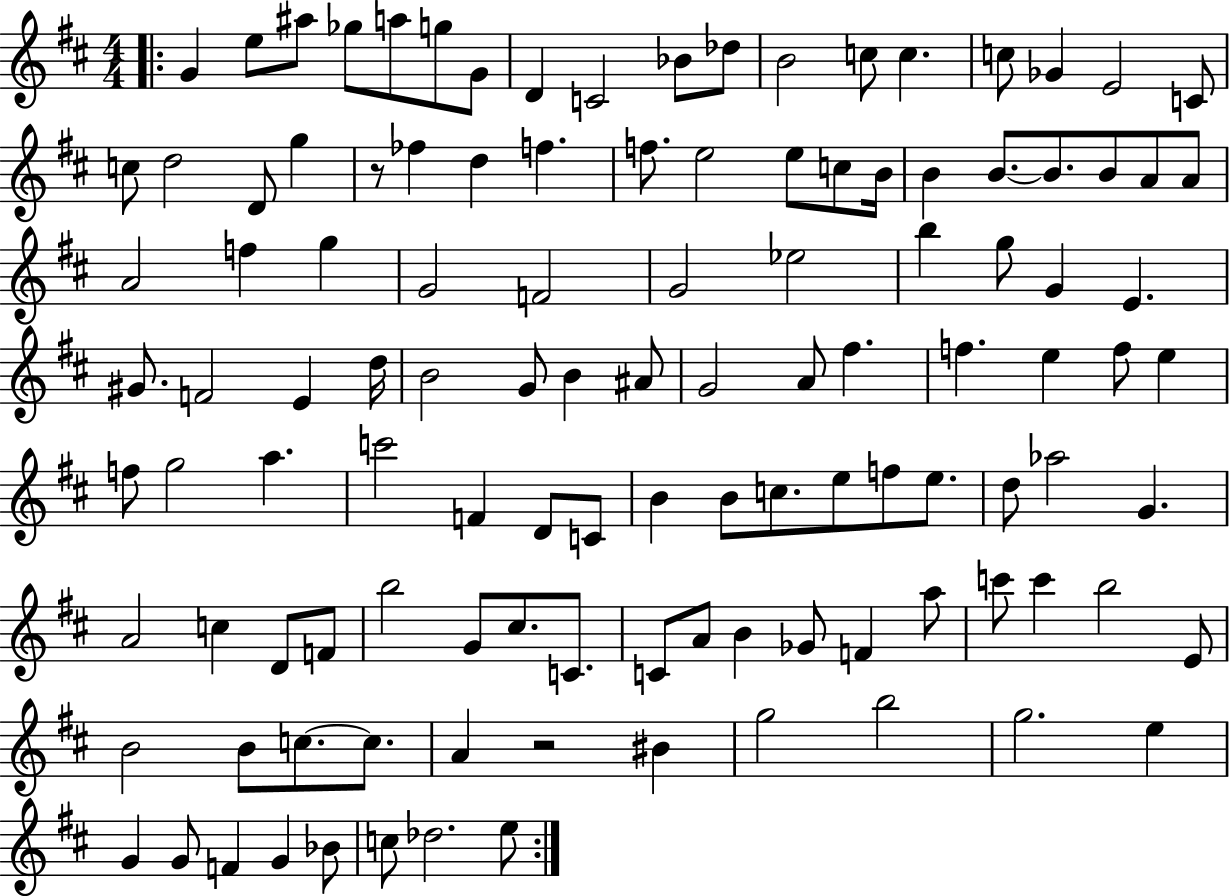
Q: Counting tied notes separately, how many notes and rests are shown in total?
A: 116